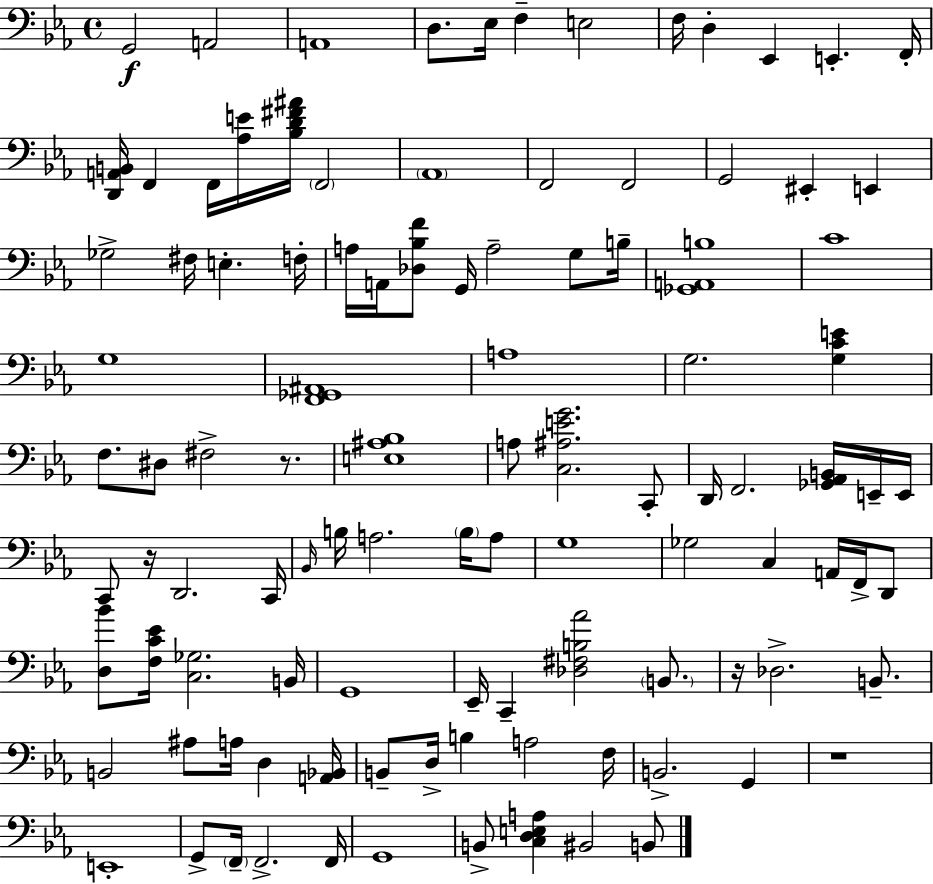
G2/h A2/h A2/w D3/e. Eb3/s F3/q E3/h F3/s D3/q Eb2/q E2/q. F2/s [D2,A2,B2]/s F2/q F2/s [Ab3,E4]/s [Bb3,D4,F#4,A#4]/s F2/h Ab2/w F2/h F2/h G2/h E#2/q E2/q Gb3/h F#3/s E3/q. F3/s A3/s A2/s [Db3,Bb3,F4]/e G2/s A3/h G3/e B3/s [Gb2,A2,B3]/w C4/w G3/w [F2,Gb2,A#2]/w A3/w G3/h. [G3,C4,E4]/q F3/e. D#3/e F#3/h R/e. [E3,A#3,Bb3]/w A3/e [C3,A#3,E4,G4]/h. C2/e D2/s F2/h. [Gb2,Ab2,B2]/s E2/s E2/s C2/e R/s D2/h. C2/s {Bb2/s} B3/s A3/h. B3/s A3/e G3/w Gb3/h C3/q A2/s F2/s D2/e [D3,Bb4]/e [F3,C4,Eb4]/s [C3,Gb3]/h. B2/s G2/w Eb2/s C2/q [Db3,F#3,B3,Ab4]/h B2/e. R/s Db3/h. B2/e. B2/h A#3/e A3/s D3/q [A2,Bb2]/s B2/e D3/s B3/q A3/h F3/s B2/h. G2/q R/w E2/w G2/e F2/s F2/h. F2/s G2/w B2/e [C3,D3,E3,A3]/q B#2/h B2/e